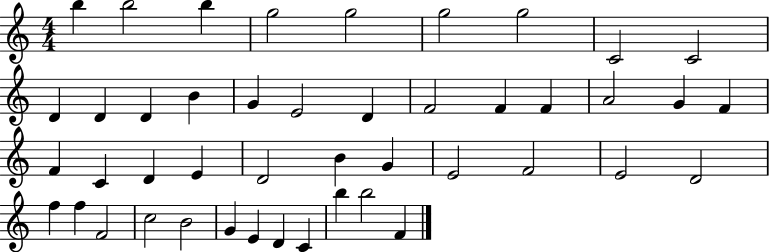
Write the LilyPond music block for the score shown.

{
  \clef treble
  \numericTimeSignature
  \time 4/4
  \key c \major
  b''4 b''2 b''4 | g''2 g''2 | g''2 g''2 | c'2 c'2 | \break d'4 d'4 d'4 b'4 | g'4 e'2 d'4 | f'2 f'4 f'4 | a'2 g'4 f'4 | \break f'4 c'4 d'4 e'4 | d'2 b'4 g'4 | e'2 f'2 | e'2 d'2 | \break f''4 f''4 f'2 | c''2 b'2 | g'4 e'4 d'4 c'4 | b''4 b''2 f'4 | \break \bar "|."
}